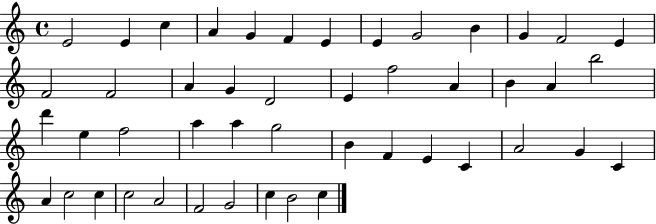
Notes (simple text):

E4/h E4/q C5/q A4/q G4/q F4/q E4/q E4/q G4/h B4/q G4/q F4/h E4/q F4/h F4/h A4/q G4/q D4/h E4/q F5/h A4/q B4/q A4/q B5/h D6/q E5/q F5/h A5/q A5/q G5/h B4/q F4/q E4/q C4/q A4/h G4/q C4/q A4/q C5/h C5/q C5/h A4/h F4/h G4/h C5/q B4/h C5/q